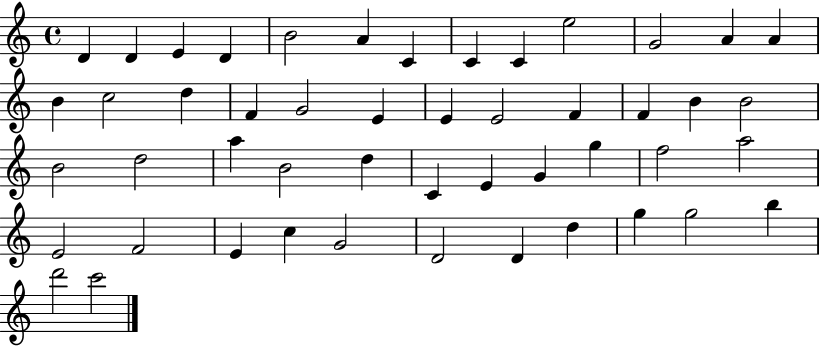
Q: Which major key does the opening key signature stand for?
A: C major